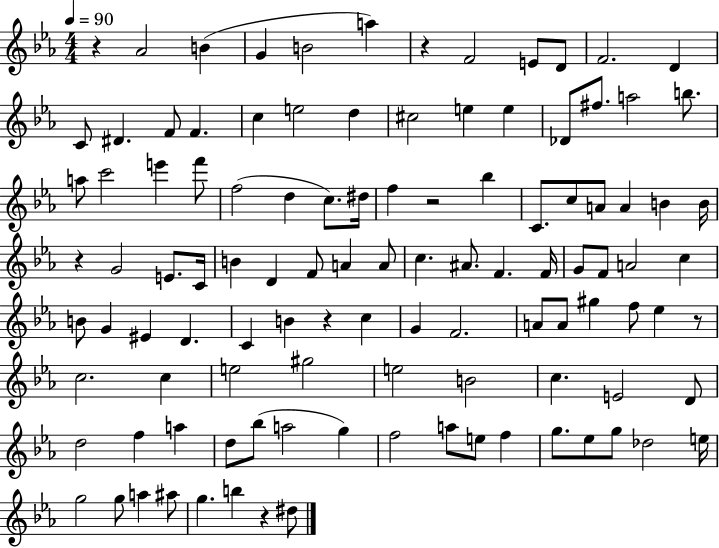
R/q Ab4/h B4/q G4/q B4/h A5/q R/q F4/h E4/e D4/e F4/h. D4/q C4/e D#4/q. F4/e F4/q. C5/q E5/h D5/q C#5/h E5/q E5/q Db4/e F#5/e. A5/h B5/e. A5/e C6/h E6/q F6/e F5/h D5/q C5/e. D#5/s F5/q R/h Bb5/q C4/e. C5/e A4/e A4/q B4/q B4/s R/q G4/h E4/e. C4/s B4/q D4/q F4/e A4/q A4/e C5/q. A#4/e. F4/q. F4/s G4/e F4/e A4/h C5/q B4/e G4/q E#4/q D4/q. C4/q B4/q R/q C5/q G4/q F4/h. A4/e A4/e G#5/q F5/e Eb5/q R/e C5/h. C5/q E5/h G#5/h E5/h B4/h C5/q. E4/h D4/e D5/h F5/q A5/q D5/e Bb5/e A5/h G5/q F5/h A5/e E5/e F5/q G5/e. Eb5/e G5/e Db5/h E5/s G5/h G5/e A5/q A#5/e G5/q. B5/q R/q D#5/e